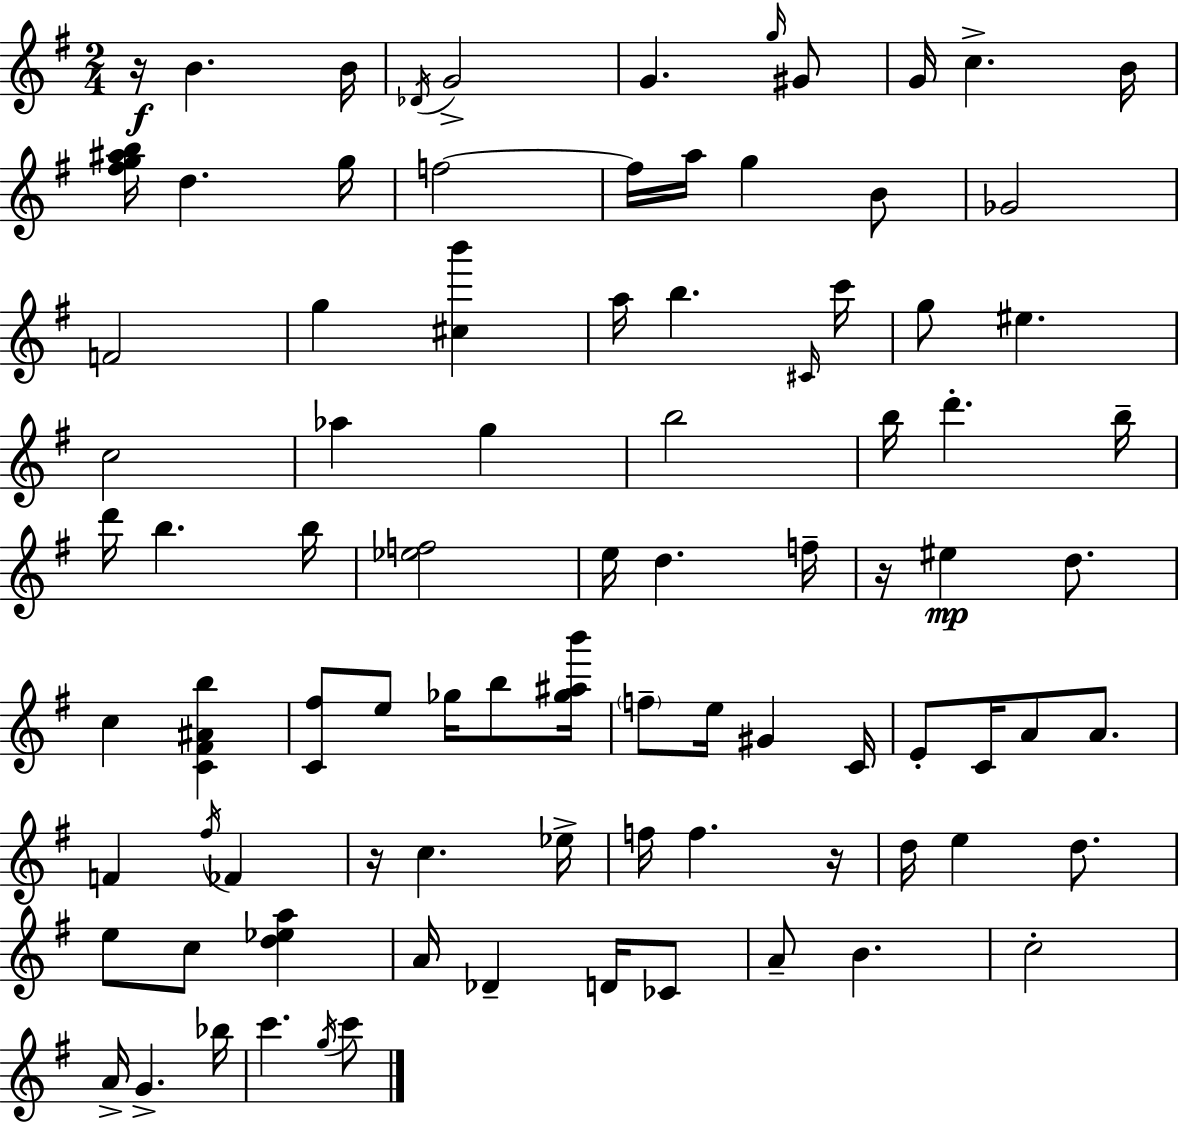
R/s B4/q. B4/s {Db4/s} G4/h G4/q. {G5/s} G#4/e G4/s C5/q. B4/s [F#5,G5,A#5,B5]/s D5/q. G5/s F5/h F5/s A5/s G5/q B4/e Gb4/h F4/h G5/q [C#5,B6]/q A5/s B5/q. {C#4/s} C6/s G5/e E#5/q. C5/h Ab5/q G5/q B5/h B5/s D6/q. B5/s D6/s B5/q. B5/s [Eb5,F5]/h E5/s D5/q. F5/s R/s E#5/q D5/e. C5/q [C4,F#4,A#4,B5]/q [C4,F#5]/e E5/e Gb5/s B5/e [Gb5,A#5,B6]/s F5/e E5/s G#4/q C4/s E4/e C4/s A4/e A4/e. F4/q {F#5/s} Fb4/q R/s C5/q. Eb5/s F5/s F5/q. R/s D5/s E5/q D5/e. E5/e C5/e [D5,Eb5,A5]/q A4/s Db4/q D4/s Cb4/e A4/e B4/q. C5/h A4/s G4/q. Bb5/s C6/q. {G5/s} C6/e